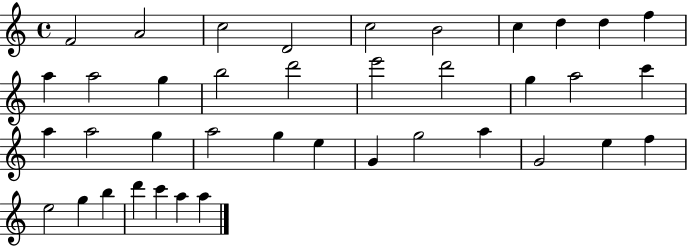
{
  \clef treble
  \time 4/4
  \defaultTimeSignature
  \key c \major
  f'2 a'2 | c''2 d'2 | c''2 b'2 | c''4 d''4 d''4 f''4 | \break a''4 a''2 g''4 | b''2 d'''2 | e'''2 d'''2 | g''4 a''2 c'''4 | \break a''4 a''2 g''4 | a''2 g''4 e''4 | g'4 g''2 a''4 | g'2 e''4 f''4 | \break e''2 g''4 b''4 | d'''4 c'''4 a''4 a''4 | \bar "|."
}